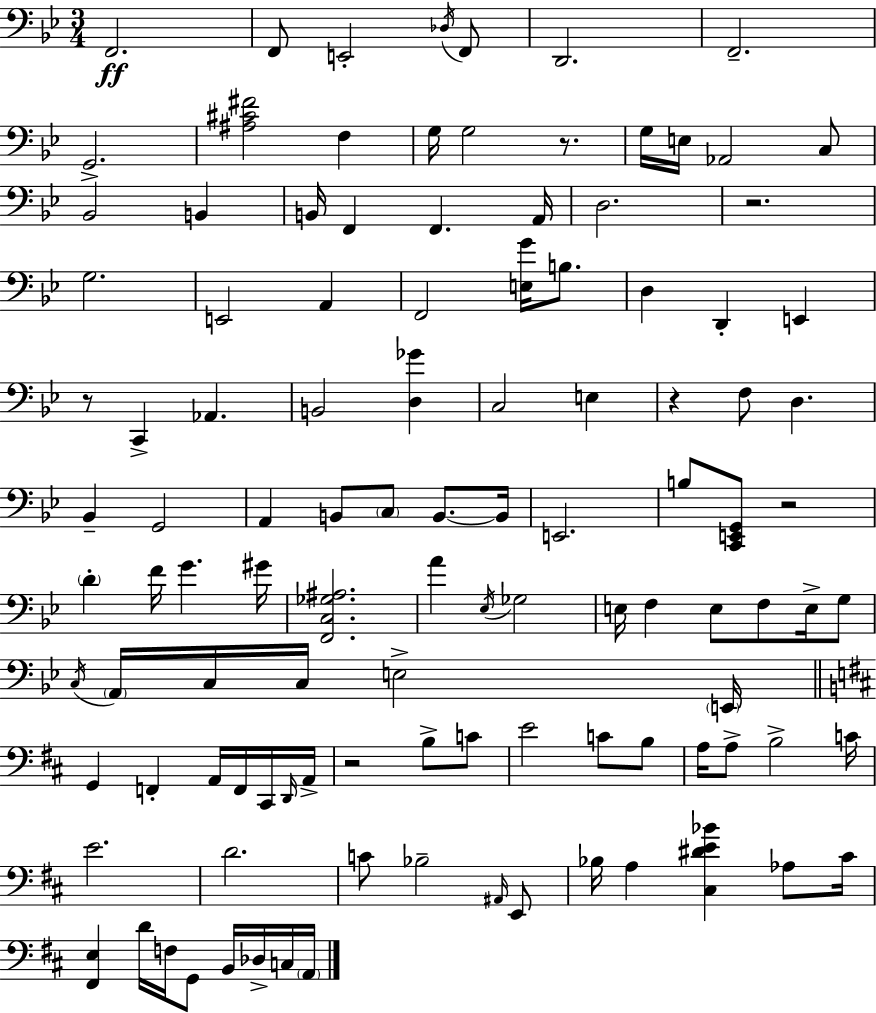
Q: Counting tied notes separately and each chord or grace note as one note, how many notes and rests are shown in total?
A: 111